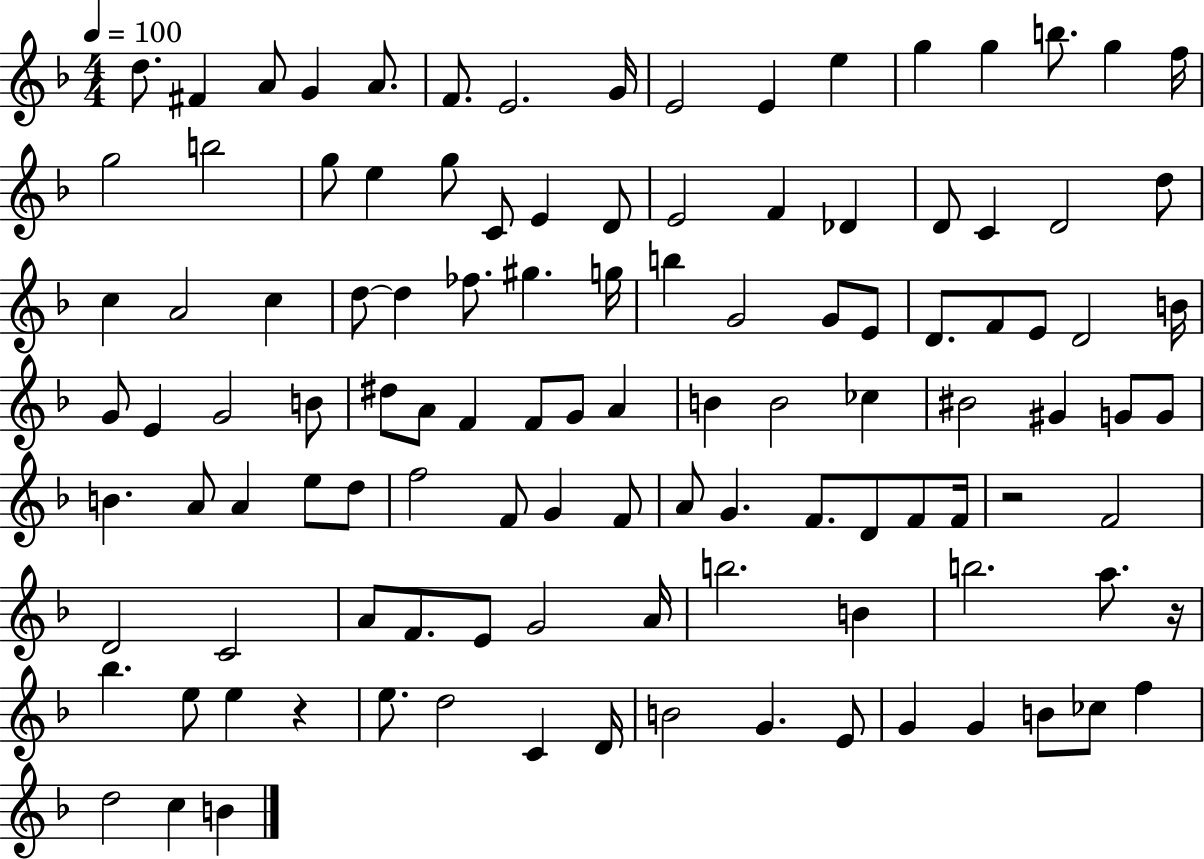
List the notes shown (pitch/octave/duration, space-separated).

D5/e. F#4/q A4/e G4/q A4/e. F4/e. E4/h. G4/s E4/h E4/q E5/q G5/q G5/q B5/e. G5/q F5/s G5/h B5/h G5/e E5/q G5/e C4/e E4/q D4/e E4/h F4/q Db4/q D4/e C4/q D4/h D5/e C5/q A4/h C5/q D5/e D5/q Fb5/e. G#5/q. G5/s B5/q G4/h G4/e E4/e D4/e. F4/e E4/e D4/h B4/s G4/e E4/q G4/h B4/e D#5/e A4/e F4/q F4/e G4/e A4/q B4/q B4/h Cb5/q B#4/h G#4/q G4/e G4/e B4/q. A4/e A4/q E5/e D5/e F5/h F4/e G4/q F4/e A4/e G4/q. F4/e. D4/e F4/e F4/s R/h F4/h D4/h C4/h A4/e F4/e. E4/e G4/h A4/s B5/h. B4/q B5/h. A5/e. R/s Bb5/q. E5/e E5/q R/q E5/e. D5/h C4/q D4/s B4/h G4/q. E4/e G4/q G4/q B4/e Cb5/e F5/q D5/h C5/q B4/q